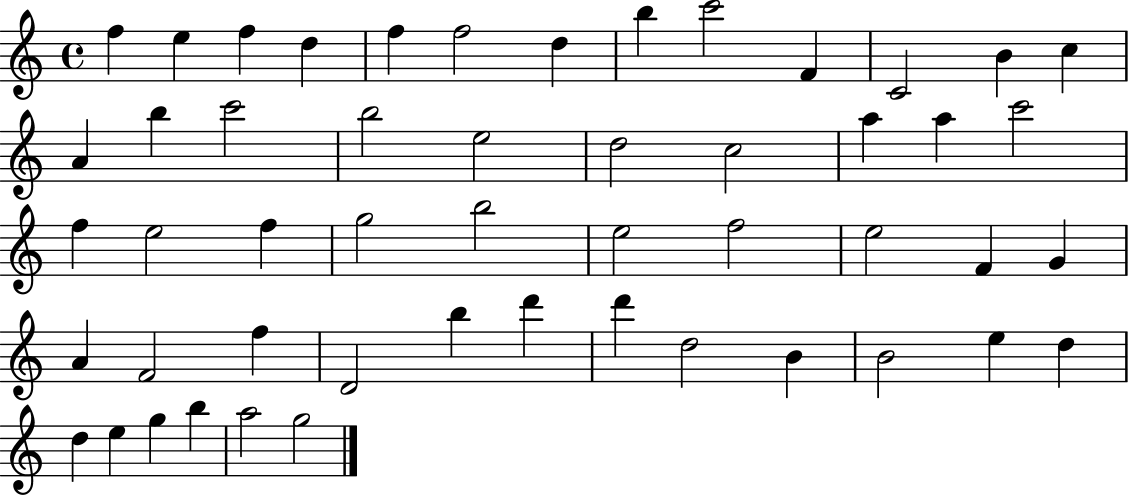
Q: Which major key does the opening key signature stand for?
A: C major